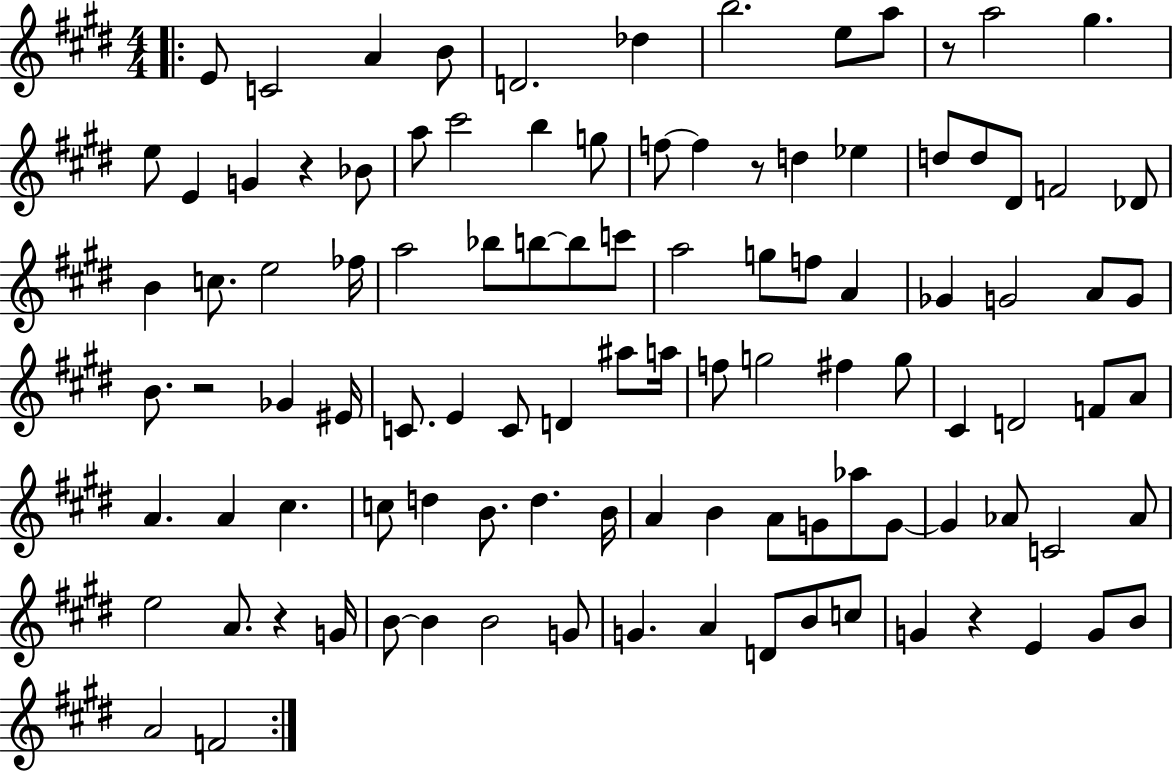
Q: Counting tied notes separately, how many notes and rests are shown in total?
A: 104